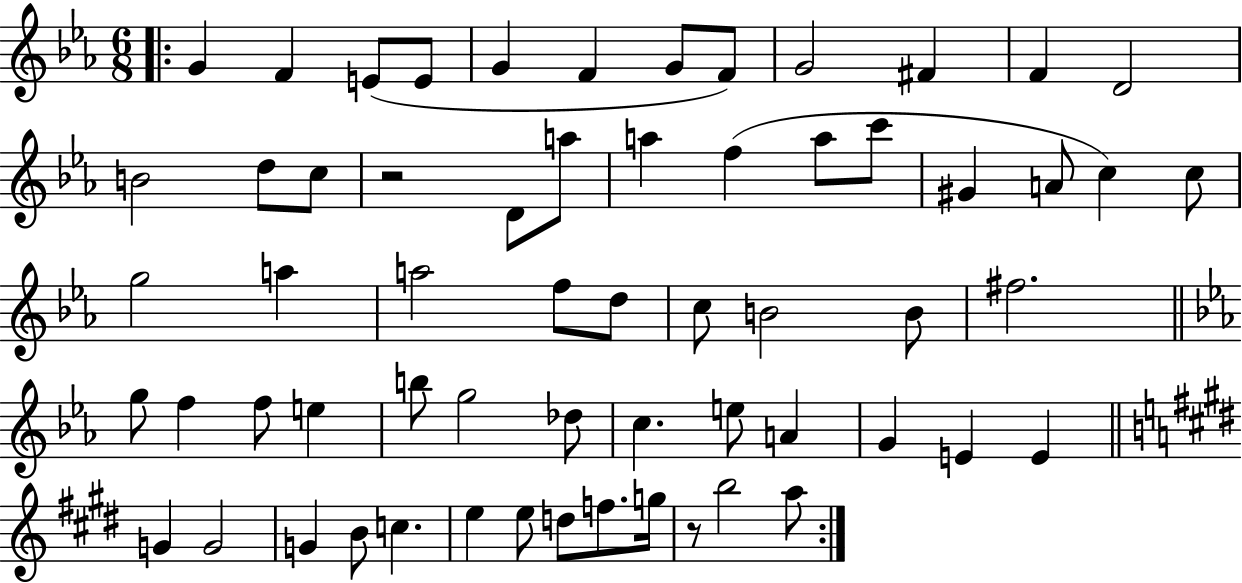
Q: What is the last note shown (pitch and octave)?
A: A5